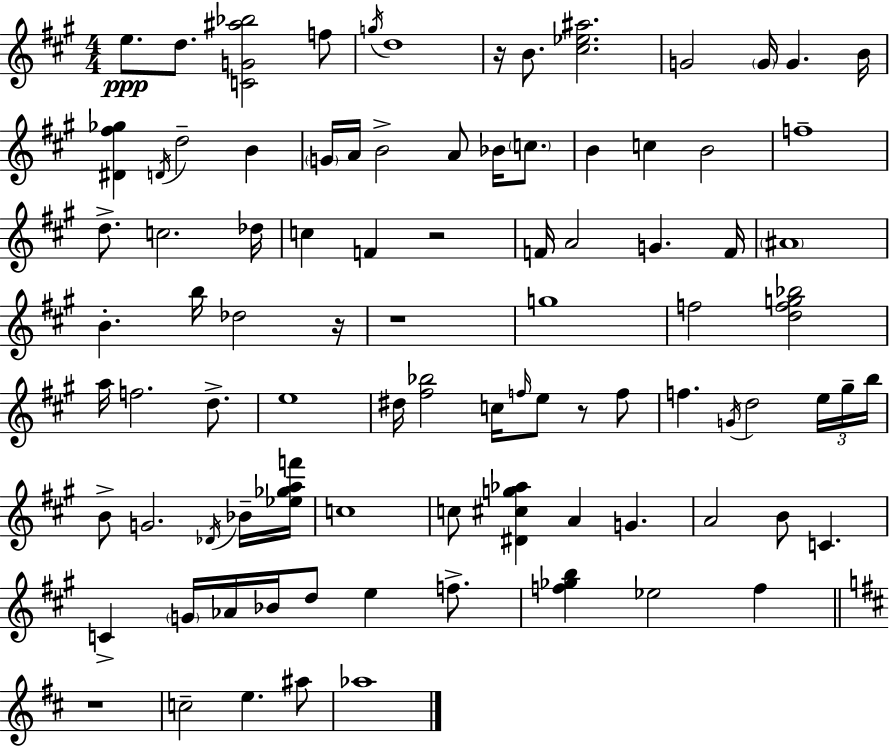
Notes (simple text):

E5/e. D5/e. [C4,G4,A#5,Bb5]/h F5/e {G5/s} D5/w R/s B4/e. [C#5,Eb5,A#5]/h. G4/h G4/s G4/q. B4/s [D#4,F#5,Gb5]/q {D4/s} D5/h B4/q G4/s A4/s B4/h A4/e Bb4/s C5/e. B4/q C5/q B4/h F5/w D5/e. C5/h. Db5/s C5/q F4/q R/h F4/s A4/h G4/q. F4/s A#4/w B4/q. B5/s Db5/h R/s R/w G5/w F5/h [D5,F5,G5,Bb5]/h A5/s F5/h. D5/e. E5/w D#5/s [F#5,Bb5]/h C5/s {F5/s} E5/e R/e F5/e F5/q. {G4/s} D5/h 3(E5/s G#5/s B5/s) B4/e G4/h. {Db4/s} Bb4/s [Eb5,Gb5,A5,F6]/s C5/w C5/e [D#4,C#5,G5,Ab5]/q A4/q G4/q. A4/h B4/e C4/q. C4/q G4/s Ab4/s Bb4/s D5/e E5/q F5/e. [F5,Gb5,B5]/q Eb5/h F5/q R/w C5/h E5/q. A#5/e Ab5/w